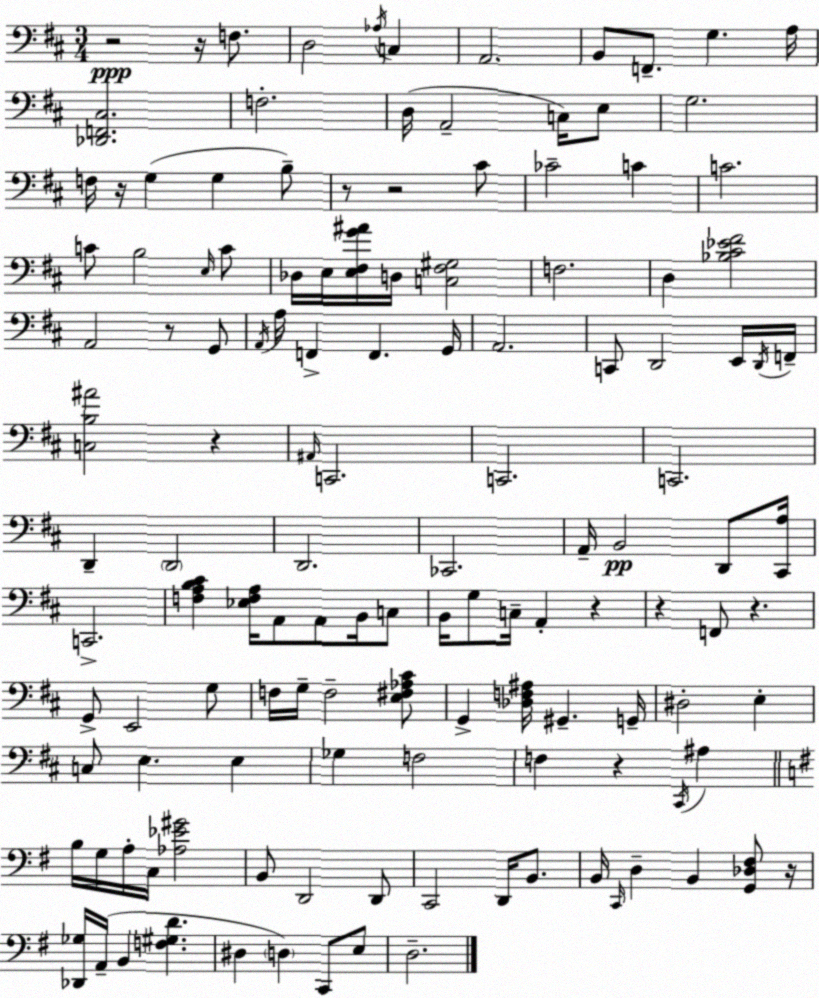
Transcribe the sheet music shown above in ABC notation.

X:1
T:
M:3/4
L:1/8
K:D clef=bass
!ppp!z4 z/2 =F,3/2 | D,4 {/_A,/2} =C,2 | A,,6 | B,, !tenuto!=F,,3/2 G,3 A,/2 |
[_D,,=F,,C,]6 | .=F,6 | (D,/2 !tenuto!A,,4 =C,/2) E, | G,6 |
=F,/2 z/2 (G,2 G,2 !tenuto!B,) | z z4 C | !tenuto!_C4 =C2 | =C6 |
=C B,4 {E,/2} =C | _D,/2 E,/2 [E,F,G^A]/2 =D,/2 [=C,F,^G,]4 | =F,6 | D,2 [_B,C_EF]4 |
A,,4 z G,, | {/A,,/2} A,/2 !accent!=F,,2 =F,,3 G,,/2 | A,,6 | =C,, D,,4 E,,/2 {/D,,/2} !tenuto!=F,,/2 |
[=C,B,^A]4 z2 | {^A,,/2} =C,,6 | =C,,6 | =C,,6 |
!tenuto!D,,2 D,,4 | D,,6 | _C,,6 | !tenuto!A,,/2 !pp!B,,4 D,, [C,,A,]/2 |
!accent!=C,,6 | [=F,A,B,C]2 [_E,=F,A,]/2 A,, A,, B,,/2 =C, | B,,/2 G, !tenuto!=C,/2 .A,,2 z2 | z2 =F,, z3 |
!accent!G,, E,,4 G, | =F,/2 !tenuto!G,/2 !tenuto!=F,4 [E,^F,_A,C] | !accent!G,,2 [_D,=F,^A,]/2 !tenuto!^G,,3 !tenuto!=G,,/2 | .^D,4 .E,2 |
=C, E,3 E,2 | _G,2 =F,4 | =F,2 z2 {/C,,/2} ^A,2 ||
K:G clef=bass
B,/2 G,/2 .A,/2 C,/2 [_A,_E^G]4 | B,, D,,4 D,, | C,,4 D,,/2 B,,3/2 | B,,/2 {C,,/2} !tenuto!D,2 B,,2 [G,,_D,F,] z/2 |
[_D,,_G,]/2 (!tenuto!A,,/2 B,,2 [=F,^G,=D]3 | ^D,2 =D,2) C,, E, | !tenuto!D,6 |]